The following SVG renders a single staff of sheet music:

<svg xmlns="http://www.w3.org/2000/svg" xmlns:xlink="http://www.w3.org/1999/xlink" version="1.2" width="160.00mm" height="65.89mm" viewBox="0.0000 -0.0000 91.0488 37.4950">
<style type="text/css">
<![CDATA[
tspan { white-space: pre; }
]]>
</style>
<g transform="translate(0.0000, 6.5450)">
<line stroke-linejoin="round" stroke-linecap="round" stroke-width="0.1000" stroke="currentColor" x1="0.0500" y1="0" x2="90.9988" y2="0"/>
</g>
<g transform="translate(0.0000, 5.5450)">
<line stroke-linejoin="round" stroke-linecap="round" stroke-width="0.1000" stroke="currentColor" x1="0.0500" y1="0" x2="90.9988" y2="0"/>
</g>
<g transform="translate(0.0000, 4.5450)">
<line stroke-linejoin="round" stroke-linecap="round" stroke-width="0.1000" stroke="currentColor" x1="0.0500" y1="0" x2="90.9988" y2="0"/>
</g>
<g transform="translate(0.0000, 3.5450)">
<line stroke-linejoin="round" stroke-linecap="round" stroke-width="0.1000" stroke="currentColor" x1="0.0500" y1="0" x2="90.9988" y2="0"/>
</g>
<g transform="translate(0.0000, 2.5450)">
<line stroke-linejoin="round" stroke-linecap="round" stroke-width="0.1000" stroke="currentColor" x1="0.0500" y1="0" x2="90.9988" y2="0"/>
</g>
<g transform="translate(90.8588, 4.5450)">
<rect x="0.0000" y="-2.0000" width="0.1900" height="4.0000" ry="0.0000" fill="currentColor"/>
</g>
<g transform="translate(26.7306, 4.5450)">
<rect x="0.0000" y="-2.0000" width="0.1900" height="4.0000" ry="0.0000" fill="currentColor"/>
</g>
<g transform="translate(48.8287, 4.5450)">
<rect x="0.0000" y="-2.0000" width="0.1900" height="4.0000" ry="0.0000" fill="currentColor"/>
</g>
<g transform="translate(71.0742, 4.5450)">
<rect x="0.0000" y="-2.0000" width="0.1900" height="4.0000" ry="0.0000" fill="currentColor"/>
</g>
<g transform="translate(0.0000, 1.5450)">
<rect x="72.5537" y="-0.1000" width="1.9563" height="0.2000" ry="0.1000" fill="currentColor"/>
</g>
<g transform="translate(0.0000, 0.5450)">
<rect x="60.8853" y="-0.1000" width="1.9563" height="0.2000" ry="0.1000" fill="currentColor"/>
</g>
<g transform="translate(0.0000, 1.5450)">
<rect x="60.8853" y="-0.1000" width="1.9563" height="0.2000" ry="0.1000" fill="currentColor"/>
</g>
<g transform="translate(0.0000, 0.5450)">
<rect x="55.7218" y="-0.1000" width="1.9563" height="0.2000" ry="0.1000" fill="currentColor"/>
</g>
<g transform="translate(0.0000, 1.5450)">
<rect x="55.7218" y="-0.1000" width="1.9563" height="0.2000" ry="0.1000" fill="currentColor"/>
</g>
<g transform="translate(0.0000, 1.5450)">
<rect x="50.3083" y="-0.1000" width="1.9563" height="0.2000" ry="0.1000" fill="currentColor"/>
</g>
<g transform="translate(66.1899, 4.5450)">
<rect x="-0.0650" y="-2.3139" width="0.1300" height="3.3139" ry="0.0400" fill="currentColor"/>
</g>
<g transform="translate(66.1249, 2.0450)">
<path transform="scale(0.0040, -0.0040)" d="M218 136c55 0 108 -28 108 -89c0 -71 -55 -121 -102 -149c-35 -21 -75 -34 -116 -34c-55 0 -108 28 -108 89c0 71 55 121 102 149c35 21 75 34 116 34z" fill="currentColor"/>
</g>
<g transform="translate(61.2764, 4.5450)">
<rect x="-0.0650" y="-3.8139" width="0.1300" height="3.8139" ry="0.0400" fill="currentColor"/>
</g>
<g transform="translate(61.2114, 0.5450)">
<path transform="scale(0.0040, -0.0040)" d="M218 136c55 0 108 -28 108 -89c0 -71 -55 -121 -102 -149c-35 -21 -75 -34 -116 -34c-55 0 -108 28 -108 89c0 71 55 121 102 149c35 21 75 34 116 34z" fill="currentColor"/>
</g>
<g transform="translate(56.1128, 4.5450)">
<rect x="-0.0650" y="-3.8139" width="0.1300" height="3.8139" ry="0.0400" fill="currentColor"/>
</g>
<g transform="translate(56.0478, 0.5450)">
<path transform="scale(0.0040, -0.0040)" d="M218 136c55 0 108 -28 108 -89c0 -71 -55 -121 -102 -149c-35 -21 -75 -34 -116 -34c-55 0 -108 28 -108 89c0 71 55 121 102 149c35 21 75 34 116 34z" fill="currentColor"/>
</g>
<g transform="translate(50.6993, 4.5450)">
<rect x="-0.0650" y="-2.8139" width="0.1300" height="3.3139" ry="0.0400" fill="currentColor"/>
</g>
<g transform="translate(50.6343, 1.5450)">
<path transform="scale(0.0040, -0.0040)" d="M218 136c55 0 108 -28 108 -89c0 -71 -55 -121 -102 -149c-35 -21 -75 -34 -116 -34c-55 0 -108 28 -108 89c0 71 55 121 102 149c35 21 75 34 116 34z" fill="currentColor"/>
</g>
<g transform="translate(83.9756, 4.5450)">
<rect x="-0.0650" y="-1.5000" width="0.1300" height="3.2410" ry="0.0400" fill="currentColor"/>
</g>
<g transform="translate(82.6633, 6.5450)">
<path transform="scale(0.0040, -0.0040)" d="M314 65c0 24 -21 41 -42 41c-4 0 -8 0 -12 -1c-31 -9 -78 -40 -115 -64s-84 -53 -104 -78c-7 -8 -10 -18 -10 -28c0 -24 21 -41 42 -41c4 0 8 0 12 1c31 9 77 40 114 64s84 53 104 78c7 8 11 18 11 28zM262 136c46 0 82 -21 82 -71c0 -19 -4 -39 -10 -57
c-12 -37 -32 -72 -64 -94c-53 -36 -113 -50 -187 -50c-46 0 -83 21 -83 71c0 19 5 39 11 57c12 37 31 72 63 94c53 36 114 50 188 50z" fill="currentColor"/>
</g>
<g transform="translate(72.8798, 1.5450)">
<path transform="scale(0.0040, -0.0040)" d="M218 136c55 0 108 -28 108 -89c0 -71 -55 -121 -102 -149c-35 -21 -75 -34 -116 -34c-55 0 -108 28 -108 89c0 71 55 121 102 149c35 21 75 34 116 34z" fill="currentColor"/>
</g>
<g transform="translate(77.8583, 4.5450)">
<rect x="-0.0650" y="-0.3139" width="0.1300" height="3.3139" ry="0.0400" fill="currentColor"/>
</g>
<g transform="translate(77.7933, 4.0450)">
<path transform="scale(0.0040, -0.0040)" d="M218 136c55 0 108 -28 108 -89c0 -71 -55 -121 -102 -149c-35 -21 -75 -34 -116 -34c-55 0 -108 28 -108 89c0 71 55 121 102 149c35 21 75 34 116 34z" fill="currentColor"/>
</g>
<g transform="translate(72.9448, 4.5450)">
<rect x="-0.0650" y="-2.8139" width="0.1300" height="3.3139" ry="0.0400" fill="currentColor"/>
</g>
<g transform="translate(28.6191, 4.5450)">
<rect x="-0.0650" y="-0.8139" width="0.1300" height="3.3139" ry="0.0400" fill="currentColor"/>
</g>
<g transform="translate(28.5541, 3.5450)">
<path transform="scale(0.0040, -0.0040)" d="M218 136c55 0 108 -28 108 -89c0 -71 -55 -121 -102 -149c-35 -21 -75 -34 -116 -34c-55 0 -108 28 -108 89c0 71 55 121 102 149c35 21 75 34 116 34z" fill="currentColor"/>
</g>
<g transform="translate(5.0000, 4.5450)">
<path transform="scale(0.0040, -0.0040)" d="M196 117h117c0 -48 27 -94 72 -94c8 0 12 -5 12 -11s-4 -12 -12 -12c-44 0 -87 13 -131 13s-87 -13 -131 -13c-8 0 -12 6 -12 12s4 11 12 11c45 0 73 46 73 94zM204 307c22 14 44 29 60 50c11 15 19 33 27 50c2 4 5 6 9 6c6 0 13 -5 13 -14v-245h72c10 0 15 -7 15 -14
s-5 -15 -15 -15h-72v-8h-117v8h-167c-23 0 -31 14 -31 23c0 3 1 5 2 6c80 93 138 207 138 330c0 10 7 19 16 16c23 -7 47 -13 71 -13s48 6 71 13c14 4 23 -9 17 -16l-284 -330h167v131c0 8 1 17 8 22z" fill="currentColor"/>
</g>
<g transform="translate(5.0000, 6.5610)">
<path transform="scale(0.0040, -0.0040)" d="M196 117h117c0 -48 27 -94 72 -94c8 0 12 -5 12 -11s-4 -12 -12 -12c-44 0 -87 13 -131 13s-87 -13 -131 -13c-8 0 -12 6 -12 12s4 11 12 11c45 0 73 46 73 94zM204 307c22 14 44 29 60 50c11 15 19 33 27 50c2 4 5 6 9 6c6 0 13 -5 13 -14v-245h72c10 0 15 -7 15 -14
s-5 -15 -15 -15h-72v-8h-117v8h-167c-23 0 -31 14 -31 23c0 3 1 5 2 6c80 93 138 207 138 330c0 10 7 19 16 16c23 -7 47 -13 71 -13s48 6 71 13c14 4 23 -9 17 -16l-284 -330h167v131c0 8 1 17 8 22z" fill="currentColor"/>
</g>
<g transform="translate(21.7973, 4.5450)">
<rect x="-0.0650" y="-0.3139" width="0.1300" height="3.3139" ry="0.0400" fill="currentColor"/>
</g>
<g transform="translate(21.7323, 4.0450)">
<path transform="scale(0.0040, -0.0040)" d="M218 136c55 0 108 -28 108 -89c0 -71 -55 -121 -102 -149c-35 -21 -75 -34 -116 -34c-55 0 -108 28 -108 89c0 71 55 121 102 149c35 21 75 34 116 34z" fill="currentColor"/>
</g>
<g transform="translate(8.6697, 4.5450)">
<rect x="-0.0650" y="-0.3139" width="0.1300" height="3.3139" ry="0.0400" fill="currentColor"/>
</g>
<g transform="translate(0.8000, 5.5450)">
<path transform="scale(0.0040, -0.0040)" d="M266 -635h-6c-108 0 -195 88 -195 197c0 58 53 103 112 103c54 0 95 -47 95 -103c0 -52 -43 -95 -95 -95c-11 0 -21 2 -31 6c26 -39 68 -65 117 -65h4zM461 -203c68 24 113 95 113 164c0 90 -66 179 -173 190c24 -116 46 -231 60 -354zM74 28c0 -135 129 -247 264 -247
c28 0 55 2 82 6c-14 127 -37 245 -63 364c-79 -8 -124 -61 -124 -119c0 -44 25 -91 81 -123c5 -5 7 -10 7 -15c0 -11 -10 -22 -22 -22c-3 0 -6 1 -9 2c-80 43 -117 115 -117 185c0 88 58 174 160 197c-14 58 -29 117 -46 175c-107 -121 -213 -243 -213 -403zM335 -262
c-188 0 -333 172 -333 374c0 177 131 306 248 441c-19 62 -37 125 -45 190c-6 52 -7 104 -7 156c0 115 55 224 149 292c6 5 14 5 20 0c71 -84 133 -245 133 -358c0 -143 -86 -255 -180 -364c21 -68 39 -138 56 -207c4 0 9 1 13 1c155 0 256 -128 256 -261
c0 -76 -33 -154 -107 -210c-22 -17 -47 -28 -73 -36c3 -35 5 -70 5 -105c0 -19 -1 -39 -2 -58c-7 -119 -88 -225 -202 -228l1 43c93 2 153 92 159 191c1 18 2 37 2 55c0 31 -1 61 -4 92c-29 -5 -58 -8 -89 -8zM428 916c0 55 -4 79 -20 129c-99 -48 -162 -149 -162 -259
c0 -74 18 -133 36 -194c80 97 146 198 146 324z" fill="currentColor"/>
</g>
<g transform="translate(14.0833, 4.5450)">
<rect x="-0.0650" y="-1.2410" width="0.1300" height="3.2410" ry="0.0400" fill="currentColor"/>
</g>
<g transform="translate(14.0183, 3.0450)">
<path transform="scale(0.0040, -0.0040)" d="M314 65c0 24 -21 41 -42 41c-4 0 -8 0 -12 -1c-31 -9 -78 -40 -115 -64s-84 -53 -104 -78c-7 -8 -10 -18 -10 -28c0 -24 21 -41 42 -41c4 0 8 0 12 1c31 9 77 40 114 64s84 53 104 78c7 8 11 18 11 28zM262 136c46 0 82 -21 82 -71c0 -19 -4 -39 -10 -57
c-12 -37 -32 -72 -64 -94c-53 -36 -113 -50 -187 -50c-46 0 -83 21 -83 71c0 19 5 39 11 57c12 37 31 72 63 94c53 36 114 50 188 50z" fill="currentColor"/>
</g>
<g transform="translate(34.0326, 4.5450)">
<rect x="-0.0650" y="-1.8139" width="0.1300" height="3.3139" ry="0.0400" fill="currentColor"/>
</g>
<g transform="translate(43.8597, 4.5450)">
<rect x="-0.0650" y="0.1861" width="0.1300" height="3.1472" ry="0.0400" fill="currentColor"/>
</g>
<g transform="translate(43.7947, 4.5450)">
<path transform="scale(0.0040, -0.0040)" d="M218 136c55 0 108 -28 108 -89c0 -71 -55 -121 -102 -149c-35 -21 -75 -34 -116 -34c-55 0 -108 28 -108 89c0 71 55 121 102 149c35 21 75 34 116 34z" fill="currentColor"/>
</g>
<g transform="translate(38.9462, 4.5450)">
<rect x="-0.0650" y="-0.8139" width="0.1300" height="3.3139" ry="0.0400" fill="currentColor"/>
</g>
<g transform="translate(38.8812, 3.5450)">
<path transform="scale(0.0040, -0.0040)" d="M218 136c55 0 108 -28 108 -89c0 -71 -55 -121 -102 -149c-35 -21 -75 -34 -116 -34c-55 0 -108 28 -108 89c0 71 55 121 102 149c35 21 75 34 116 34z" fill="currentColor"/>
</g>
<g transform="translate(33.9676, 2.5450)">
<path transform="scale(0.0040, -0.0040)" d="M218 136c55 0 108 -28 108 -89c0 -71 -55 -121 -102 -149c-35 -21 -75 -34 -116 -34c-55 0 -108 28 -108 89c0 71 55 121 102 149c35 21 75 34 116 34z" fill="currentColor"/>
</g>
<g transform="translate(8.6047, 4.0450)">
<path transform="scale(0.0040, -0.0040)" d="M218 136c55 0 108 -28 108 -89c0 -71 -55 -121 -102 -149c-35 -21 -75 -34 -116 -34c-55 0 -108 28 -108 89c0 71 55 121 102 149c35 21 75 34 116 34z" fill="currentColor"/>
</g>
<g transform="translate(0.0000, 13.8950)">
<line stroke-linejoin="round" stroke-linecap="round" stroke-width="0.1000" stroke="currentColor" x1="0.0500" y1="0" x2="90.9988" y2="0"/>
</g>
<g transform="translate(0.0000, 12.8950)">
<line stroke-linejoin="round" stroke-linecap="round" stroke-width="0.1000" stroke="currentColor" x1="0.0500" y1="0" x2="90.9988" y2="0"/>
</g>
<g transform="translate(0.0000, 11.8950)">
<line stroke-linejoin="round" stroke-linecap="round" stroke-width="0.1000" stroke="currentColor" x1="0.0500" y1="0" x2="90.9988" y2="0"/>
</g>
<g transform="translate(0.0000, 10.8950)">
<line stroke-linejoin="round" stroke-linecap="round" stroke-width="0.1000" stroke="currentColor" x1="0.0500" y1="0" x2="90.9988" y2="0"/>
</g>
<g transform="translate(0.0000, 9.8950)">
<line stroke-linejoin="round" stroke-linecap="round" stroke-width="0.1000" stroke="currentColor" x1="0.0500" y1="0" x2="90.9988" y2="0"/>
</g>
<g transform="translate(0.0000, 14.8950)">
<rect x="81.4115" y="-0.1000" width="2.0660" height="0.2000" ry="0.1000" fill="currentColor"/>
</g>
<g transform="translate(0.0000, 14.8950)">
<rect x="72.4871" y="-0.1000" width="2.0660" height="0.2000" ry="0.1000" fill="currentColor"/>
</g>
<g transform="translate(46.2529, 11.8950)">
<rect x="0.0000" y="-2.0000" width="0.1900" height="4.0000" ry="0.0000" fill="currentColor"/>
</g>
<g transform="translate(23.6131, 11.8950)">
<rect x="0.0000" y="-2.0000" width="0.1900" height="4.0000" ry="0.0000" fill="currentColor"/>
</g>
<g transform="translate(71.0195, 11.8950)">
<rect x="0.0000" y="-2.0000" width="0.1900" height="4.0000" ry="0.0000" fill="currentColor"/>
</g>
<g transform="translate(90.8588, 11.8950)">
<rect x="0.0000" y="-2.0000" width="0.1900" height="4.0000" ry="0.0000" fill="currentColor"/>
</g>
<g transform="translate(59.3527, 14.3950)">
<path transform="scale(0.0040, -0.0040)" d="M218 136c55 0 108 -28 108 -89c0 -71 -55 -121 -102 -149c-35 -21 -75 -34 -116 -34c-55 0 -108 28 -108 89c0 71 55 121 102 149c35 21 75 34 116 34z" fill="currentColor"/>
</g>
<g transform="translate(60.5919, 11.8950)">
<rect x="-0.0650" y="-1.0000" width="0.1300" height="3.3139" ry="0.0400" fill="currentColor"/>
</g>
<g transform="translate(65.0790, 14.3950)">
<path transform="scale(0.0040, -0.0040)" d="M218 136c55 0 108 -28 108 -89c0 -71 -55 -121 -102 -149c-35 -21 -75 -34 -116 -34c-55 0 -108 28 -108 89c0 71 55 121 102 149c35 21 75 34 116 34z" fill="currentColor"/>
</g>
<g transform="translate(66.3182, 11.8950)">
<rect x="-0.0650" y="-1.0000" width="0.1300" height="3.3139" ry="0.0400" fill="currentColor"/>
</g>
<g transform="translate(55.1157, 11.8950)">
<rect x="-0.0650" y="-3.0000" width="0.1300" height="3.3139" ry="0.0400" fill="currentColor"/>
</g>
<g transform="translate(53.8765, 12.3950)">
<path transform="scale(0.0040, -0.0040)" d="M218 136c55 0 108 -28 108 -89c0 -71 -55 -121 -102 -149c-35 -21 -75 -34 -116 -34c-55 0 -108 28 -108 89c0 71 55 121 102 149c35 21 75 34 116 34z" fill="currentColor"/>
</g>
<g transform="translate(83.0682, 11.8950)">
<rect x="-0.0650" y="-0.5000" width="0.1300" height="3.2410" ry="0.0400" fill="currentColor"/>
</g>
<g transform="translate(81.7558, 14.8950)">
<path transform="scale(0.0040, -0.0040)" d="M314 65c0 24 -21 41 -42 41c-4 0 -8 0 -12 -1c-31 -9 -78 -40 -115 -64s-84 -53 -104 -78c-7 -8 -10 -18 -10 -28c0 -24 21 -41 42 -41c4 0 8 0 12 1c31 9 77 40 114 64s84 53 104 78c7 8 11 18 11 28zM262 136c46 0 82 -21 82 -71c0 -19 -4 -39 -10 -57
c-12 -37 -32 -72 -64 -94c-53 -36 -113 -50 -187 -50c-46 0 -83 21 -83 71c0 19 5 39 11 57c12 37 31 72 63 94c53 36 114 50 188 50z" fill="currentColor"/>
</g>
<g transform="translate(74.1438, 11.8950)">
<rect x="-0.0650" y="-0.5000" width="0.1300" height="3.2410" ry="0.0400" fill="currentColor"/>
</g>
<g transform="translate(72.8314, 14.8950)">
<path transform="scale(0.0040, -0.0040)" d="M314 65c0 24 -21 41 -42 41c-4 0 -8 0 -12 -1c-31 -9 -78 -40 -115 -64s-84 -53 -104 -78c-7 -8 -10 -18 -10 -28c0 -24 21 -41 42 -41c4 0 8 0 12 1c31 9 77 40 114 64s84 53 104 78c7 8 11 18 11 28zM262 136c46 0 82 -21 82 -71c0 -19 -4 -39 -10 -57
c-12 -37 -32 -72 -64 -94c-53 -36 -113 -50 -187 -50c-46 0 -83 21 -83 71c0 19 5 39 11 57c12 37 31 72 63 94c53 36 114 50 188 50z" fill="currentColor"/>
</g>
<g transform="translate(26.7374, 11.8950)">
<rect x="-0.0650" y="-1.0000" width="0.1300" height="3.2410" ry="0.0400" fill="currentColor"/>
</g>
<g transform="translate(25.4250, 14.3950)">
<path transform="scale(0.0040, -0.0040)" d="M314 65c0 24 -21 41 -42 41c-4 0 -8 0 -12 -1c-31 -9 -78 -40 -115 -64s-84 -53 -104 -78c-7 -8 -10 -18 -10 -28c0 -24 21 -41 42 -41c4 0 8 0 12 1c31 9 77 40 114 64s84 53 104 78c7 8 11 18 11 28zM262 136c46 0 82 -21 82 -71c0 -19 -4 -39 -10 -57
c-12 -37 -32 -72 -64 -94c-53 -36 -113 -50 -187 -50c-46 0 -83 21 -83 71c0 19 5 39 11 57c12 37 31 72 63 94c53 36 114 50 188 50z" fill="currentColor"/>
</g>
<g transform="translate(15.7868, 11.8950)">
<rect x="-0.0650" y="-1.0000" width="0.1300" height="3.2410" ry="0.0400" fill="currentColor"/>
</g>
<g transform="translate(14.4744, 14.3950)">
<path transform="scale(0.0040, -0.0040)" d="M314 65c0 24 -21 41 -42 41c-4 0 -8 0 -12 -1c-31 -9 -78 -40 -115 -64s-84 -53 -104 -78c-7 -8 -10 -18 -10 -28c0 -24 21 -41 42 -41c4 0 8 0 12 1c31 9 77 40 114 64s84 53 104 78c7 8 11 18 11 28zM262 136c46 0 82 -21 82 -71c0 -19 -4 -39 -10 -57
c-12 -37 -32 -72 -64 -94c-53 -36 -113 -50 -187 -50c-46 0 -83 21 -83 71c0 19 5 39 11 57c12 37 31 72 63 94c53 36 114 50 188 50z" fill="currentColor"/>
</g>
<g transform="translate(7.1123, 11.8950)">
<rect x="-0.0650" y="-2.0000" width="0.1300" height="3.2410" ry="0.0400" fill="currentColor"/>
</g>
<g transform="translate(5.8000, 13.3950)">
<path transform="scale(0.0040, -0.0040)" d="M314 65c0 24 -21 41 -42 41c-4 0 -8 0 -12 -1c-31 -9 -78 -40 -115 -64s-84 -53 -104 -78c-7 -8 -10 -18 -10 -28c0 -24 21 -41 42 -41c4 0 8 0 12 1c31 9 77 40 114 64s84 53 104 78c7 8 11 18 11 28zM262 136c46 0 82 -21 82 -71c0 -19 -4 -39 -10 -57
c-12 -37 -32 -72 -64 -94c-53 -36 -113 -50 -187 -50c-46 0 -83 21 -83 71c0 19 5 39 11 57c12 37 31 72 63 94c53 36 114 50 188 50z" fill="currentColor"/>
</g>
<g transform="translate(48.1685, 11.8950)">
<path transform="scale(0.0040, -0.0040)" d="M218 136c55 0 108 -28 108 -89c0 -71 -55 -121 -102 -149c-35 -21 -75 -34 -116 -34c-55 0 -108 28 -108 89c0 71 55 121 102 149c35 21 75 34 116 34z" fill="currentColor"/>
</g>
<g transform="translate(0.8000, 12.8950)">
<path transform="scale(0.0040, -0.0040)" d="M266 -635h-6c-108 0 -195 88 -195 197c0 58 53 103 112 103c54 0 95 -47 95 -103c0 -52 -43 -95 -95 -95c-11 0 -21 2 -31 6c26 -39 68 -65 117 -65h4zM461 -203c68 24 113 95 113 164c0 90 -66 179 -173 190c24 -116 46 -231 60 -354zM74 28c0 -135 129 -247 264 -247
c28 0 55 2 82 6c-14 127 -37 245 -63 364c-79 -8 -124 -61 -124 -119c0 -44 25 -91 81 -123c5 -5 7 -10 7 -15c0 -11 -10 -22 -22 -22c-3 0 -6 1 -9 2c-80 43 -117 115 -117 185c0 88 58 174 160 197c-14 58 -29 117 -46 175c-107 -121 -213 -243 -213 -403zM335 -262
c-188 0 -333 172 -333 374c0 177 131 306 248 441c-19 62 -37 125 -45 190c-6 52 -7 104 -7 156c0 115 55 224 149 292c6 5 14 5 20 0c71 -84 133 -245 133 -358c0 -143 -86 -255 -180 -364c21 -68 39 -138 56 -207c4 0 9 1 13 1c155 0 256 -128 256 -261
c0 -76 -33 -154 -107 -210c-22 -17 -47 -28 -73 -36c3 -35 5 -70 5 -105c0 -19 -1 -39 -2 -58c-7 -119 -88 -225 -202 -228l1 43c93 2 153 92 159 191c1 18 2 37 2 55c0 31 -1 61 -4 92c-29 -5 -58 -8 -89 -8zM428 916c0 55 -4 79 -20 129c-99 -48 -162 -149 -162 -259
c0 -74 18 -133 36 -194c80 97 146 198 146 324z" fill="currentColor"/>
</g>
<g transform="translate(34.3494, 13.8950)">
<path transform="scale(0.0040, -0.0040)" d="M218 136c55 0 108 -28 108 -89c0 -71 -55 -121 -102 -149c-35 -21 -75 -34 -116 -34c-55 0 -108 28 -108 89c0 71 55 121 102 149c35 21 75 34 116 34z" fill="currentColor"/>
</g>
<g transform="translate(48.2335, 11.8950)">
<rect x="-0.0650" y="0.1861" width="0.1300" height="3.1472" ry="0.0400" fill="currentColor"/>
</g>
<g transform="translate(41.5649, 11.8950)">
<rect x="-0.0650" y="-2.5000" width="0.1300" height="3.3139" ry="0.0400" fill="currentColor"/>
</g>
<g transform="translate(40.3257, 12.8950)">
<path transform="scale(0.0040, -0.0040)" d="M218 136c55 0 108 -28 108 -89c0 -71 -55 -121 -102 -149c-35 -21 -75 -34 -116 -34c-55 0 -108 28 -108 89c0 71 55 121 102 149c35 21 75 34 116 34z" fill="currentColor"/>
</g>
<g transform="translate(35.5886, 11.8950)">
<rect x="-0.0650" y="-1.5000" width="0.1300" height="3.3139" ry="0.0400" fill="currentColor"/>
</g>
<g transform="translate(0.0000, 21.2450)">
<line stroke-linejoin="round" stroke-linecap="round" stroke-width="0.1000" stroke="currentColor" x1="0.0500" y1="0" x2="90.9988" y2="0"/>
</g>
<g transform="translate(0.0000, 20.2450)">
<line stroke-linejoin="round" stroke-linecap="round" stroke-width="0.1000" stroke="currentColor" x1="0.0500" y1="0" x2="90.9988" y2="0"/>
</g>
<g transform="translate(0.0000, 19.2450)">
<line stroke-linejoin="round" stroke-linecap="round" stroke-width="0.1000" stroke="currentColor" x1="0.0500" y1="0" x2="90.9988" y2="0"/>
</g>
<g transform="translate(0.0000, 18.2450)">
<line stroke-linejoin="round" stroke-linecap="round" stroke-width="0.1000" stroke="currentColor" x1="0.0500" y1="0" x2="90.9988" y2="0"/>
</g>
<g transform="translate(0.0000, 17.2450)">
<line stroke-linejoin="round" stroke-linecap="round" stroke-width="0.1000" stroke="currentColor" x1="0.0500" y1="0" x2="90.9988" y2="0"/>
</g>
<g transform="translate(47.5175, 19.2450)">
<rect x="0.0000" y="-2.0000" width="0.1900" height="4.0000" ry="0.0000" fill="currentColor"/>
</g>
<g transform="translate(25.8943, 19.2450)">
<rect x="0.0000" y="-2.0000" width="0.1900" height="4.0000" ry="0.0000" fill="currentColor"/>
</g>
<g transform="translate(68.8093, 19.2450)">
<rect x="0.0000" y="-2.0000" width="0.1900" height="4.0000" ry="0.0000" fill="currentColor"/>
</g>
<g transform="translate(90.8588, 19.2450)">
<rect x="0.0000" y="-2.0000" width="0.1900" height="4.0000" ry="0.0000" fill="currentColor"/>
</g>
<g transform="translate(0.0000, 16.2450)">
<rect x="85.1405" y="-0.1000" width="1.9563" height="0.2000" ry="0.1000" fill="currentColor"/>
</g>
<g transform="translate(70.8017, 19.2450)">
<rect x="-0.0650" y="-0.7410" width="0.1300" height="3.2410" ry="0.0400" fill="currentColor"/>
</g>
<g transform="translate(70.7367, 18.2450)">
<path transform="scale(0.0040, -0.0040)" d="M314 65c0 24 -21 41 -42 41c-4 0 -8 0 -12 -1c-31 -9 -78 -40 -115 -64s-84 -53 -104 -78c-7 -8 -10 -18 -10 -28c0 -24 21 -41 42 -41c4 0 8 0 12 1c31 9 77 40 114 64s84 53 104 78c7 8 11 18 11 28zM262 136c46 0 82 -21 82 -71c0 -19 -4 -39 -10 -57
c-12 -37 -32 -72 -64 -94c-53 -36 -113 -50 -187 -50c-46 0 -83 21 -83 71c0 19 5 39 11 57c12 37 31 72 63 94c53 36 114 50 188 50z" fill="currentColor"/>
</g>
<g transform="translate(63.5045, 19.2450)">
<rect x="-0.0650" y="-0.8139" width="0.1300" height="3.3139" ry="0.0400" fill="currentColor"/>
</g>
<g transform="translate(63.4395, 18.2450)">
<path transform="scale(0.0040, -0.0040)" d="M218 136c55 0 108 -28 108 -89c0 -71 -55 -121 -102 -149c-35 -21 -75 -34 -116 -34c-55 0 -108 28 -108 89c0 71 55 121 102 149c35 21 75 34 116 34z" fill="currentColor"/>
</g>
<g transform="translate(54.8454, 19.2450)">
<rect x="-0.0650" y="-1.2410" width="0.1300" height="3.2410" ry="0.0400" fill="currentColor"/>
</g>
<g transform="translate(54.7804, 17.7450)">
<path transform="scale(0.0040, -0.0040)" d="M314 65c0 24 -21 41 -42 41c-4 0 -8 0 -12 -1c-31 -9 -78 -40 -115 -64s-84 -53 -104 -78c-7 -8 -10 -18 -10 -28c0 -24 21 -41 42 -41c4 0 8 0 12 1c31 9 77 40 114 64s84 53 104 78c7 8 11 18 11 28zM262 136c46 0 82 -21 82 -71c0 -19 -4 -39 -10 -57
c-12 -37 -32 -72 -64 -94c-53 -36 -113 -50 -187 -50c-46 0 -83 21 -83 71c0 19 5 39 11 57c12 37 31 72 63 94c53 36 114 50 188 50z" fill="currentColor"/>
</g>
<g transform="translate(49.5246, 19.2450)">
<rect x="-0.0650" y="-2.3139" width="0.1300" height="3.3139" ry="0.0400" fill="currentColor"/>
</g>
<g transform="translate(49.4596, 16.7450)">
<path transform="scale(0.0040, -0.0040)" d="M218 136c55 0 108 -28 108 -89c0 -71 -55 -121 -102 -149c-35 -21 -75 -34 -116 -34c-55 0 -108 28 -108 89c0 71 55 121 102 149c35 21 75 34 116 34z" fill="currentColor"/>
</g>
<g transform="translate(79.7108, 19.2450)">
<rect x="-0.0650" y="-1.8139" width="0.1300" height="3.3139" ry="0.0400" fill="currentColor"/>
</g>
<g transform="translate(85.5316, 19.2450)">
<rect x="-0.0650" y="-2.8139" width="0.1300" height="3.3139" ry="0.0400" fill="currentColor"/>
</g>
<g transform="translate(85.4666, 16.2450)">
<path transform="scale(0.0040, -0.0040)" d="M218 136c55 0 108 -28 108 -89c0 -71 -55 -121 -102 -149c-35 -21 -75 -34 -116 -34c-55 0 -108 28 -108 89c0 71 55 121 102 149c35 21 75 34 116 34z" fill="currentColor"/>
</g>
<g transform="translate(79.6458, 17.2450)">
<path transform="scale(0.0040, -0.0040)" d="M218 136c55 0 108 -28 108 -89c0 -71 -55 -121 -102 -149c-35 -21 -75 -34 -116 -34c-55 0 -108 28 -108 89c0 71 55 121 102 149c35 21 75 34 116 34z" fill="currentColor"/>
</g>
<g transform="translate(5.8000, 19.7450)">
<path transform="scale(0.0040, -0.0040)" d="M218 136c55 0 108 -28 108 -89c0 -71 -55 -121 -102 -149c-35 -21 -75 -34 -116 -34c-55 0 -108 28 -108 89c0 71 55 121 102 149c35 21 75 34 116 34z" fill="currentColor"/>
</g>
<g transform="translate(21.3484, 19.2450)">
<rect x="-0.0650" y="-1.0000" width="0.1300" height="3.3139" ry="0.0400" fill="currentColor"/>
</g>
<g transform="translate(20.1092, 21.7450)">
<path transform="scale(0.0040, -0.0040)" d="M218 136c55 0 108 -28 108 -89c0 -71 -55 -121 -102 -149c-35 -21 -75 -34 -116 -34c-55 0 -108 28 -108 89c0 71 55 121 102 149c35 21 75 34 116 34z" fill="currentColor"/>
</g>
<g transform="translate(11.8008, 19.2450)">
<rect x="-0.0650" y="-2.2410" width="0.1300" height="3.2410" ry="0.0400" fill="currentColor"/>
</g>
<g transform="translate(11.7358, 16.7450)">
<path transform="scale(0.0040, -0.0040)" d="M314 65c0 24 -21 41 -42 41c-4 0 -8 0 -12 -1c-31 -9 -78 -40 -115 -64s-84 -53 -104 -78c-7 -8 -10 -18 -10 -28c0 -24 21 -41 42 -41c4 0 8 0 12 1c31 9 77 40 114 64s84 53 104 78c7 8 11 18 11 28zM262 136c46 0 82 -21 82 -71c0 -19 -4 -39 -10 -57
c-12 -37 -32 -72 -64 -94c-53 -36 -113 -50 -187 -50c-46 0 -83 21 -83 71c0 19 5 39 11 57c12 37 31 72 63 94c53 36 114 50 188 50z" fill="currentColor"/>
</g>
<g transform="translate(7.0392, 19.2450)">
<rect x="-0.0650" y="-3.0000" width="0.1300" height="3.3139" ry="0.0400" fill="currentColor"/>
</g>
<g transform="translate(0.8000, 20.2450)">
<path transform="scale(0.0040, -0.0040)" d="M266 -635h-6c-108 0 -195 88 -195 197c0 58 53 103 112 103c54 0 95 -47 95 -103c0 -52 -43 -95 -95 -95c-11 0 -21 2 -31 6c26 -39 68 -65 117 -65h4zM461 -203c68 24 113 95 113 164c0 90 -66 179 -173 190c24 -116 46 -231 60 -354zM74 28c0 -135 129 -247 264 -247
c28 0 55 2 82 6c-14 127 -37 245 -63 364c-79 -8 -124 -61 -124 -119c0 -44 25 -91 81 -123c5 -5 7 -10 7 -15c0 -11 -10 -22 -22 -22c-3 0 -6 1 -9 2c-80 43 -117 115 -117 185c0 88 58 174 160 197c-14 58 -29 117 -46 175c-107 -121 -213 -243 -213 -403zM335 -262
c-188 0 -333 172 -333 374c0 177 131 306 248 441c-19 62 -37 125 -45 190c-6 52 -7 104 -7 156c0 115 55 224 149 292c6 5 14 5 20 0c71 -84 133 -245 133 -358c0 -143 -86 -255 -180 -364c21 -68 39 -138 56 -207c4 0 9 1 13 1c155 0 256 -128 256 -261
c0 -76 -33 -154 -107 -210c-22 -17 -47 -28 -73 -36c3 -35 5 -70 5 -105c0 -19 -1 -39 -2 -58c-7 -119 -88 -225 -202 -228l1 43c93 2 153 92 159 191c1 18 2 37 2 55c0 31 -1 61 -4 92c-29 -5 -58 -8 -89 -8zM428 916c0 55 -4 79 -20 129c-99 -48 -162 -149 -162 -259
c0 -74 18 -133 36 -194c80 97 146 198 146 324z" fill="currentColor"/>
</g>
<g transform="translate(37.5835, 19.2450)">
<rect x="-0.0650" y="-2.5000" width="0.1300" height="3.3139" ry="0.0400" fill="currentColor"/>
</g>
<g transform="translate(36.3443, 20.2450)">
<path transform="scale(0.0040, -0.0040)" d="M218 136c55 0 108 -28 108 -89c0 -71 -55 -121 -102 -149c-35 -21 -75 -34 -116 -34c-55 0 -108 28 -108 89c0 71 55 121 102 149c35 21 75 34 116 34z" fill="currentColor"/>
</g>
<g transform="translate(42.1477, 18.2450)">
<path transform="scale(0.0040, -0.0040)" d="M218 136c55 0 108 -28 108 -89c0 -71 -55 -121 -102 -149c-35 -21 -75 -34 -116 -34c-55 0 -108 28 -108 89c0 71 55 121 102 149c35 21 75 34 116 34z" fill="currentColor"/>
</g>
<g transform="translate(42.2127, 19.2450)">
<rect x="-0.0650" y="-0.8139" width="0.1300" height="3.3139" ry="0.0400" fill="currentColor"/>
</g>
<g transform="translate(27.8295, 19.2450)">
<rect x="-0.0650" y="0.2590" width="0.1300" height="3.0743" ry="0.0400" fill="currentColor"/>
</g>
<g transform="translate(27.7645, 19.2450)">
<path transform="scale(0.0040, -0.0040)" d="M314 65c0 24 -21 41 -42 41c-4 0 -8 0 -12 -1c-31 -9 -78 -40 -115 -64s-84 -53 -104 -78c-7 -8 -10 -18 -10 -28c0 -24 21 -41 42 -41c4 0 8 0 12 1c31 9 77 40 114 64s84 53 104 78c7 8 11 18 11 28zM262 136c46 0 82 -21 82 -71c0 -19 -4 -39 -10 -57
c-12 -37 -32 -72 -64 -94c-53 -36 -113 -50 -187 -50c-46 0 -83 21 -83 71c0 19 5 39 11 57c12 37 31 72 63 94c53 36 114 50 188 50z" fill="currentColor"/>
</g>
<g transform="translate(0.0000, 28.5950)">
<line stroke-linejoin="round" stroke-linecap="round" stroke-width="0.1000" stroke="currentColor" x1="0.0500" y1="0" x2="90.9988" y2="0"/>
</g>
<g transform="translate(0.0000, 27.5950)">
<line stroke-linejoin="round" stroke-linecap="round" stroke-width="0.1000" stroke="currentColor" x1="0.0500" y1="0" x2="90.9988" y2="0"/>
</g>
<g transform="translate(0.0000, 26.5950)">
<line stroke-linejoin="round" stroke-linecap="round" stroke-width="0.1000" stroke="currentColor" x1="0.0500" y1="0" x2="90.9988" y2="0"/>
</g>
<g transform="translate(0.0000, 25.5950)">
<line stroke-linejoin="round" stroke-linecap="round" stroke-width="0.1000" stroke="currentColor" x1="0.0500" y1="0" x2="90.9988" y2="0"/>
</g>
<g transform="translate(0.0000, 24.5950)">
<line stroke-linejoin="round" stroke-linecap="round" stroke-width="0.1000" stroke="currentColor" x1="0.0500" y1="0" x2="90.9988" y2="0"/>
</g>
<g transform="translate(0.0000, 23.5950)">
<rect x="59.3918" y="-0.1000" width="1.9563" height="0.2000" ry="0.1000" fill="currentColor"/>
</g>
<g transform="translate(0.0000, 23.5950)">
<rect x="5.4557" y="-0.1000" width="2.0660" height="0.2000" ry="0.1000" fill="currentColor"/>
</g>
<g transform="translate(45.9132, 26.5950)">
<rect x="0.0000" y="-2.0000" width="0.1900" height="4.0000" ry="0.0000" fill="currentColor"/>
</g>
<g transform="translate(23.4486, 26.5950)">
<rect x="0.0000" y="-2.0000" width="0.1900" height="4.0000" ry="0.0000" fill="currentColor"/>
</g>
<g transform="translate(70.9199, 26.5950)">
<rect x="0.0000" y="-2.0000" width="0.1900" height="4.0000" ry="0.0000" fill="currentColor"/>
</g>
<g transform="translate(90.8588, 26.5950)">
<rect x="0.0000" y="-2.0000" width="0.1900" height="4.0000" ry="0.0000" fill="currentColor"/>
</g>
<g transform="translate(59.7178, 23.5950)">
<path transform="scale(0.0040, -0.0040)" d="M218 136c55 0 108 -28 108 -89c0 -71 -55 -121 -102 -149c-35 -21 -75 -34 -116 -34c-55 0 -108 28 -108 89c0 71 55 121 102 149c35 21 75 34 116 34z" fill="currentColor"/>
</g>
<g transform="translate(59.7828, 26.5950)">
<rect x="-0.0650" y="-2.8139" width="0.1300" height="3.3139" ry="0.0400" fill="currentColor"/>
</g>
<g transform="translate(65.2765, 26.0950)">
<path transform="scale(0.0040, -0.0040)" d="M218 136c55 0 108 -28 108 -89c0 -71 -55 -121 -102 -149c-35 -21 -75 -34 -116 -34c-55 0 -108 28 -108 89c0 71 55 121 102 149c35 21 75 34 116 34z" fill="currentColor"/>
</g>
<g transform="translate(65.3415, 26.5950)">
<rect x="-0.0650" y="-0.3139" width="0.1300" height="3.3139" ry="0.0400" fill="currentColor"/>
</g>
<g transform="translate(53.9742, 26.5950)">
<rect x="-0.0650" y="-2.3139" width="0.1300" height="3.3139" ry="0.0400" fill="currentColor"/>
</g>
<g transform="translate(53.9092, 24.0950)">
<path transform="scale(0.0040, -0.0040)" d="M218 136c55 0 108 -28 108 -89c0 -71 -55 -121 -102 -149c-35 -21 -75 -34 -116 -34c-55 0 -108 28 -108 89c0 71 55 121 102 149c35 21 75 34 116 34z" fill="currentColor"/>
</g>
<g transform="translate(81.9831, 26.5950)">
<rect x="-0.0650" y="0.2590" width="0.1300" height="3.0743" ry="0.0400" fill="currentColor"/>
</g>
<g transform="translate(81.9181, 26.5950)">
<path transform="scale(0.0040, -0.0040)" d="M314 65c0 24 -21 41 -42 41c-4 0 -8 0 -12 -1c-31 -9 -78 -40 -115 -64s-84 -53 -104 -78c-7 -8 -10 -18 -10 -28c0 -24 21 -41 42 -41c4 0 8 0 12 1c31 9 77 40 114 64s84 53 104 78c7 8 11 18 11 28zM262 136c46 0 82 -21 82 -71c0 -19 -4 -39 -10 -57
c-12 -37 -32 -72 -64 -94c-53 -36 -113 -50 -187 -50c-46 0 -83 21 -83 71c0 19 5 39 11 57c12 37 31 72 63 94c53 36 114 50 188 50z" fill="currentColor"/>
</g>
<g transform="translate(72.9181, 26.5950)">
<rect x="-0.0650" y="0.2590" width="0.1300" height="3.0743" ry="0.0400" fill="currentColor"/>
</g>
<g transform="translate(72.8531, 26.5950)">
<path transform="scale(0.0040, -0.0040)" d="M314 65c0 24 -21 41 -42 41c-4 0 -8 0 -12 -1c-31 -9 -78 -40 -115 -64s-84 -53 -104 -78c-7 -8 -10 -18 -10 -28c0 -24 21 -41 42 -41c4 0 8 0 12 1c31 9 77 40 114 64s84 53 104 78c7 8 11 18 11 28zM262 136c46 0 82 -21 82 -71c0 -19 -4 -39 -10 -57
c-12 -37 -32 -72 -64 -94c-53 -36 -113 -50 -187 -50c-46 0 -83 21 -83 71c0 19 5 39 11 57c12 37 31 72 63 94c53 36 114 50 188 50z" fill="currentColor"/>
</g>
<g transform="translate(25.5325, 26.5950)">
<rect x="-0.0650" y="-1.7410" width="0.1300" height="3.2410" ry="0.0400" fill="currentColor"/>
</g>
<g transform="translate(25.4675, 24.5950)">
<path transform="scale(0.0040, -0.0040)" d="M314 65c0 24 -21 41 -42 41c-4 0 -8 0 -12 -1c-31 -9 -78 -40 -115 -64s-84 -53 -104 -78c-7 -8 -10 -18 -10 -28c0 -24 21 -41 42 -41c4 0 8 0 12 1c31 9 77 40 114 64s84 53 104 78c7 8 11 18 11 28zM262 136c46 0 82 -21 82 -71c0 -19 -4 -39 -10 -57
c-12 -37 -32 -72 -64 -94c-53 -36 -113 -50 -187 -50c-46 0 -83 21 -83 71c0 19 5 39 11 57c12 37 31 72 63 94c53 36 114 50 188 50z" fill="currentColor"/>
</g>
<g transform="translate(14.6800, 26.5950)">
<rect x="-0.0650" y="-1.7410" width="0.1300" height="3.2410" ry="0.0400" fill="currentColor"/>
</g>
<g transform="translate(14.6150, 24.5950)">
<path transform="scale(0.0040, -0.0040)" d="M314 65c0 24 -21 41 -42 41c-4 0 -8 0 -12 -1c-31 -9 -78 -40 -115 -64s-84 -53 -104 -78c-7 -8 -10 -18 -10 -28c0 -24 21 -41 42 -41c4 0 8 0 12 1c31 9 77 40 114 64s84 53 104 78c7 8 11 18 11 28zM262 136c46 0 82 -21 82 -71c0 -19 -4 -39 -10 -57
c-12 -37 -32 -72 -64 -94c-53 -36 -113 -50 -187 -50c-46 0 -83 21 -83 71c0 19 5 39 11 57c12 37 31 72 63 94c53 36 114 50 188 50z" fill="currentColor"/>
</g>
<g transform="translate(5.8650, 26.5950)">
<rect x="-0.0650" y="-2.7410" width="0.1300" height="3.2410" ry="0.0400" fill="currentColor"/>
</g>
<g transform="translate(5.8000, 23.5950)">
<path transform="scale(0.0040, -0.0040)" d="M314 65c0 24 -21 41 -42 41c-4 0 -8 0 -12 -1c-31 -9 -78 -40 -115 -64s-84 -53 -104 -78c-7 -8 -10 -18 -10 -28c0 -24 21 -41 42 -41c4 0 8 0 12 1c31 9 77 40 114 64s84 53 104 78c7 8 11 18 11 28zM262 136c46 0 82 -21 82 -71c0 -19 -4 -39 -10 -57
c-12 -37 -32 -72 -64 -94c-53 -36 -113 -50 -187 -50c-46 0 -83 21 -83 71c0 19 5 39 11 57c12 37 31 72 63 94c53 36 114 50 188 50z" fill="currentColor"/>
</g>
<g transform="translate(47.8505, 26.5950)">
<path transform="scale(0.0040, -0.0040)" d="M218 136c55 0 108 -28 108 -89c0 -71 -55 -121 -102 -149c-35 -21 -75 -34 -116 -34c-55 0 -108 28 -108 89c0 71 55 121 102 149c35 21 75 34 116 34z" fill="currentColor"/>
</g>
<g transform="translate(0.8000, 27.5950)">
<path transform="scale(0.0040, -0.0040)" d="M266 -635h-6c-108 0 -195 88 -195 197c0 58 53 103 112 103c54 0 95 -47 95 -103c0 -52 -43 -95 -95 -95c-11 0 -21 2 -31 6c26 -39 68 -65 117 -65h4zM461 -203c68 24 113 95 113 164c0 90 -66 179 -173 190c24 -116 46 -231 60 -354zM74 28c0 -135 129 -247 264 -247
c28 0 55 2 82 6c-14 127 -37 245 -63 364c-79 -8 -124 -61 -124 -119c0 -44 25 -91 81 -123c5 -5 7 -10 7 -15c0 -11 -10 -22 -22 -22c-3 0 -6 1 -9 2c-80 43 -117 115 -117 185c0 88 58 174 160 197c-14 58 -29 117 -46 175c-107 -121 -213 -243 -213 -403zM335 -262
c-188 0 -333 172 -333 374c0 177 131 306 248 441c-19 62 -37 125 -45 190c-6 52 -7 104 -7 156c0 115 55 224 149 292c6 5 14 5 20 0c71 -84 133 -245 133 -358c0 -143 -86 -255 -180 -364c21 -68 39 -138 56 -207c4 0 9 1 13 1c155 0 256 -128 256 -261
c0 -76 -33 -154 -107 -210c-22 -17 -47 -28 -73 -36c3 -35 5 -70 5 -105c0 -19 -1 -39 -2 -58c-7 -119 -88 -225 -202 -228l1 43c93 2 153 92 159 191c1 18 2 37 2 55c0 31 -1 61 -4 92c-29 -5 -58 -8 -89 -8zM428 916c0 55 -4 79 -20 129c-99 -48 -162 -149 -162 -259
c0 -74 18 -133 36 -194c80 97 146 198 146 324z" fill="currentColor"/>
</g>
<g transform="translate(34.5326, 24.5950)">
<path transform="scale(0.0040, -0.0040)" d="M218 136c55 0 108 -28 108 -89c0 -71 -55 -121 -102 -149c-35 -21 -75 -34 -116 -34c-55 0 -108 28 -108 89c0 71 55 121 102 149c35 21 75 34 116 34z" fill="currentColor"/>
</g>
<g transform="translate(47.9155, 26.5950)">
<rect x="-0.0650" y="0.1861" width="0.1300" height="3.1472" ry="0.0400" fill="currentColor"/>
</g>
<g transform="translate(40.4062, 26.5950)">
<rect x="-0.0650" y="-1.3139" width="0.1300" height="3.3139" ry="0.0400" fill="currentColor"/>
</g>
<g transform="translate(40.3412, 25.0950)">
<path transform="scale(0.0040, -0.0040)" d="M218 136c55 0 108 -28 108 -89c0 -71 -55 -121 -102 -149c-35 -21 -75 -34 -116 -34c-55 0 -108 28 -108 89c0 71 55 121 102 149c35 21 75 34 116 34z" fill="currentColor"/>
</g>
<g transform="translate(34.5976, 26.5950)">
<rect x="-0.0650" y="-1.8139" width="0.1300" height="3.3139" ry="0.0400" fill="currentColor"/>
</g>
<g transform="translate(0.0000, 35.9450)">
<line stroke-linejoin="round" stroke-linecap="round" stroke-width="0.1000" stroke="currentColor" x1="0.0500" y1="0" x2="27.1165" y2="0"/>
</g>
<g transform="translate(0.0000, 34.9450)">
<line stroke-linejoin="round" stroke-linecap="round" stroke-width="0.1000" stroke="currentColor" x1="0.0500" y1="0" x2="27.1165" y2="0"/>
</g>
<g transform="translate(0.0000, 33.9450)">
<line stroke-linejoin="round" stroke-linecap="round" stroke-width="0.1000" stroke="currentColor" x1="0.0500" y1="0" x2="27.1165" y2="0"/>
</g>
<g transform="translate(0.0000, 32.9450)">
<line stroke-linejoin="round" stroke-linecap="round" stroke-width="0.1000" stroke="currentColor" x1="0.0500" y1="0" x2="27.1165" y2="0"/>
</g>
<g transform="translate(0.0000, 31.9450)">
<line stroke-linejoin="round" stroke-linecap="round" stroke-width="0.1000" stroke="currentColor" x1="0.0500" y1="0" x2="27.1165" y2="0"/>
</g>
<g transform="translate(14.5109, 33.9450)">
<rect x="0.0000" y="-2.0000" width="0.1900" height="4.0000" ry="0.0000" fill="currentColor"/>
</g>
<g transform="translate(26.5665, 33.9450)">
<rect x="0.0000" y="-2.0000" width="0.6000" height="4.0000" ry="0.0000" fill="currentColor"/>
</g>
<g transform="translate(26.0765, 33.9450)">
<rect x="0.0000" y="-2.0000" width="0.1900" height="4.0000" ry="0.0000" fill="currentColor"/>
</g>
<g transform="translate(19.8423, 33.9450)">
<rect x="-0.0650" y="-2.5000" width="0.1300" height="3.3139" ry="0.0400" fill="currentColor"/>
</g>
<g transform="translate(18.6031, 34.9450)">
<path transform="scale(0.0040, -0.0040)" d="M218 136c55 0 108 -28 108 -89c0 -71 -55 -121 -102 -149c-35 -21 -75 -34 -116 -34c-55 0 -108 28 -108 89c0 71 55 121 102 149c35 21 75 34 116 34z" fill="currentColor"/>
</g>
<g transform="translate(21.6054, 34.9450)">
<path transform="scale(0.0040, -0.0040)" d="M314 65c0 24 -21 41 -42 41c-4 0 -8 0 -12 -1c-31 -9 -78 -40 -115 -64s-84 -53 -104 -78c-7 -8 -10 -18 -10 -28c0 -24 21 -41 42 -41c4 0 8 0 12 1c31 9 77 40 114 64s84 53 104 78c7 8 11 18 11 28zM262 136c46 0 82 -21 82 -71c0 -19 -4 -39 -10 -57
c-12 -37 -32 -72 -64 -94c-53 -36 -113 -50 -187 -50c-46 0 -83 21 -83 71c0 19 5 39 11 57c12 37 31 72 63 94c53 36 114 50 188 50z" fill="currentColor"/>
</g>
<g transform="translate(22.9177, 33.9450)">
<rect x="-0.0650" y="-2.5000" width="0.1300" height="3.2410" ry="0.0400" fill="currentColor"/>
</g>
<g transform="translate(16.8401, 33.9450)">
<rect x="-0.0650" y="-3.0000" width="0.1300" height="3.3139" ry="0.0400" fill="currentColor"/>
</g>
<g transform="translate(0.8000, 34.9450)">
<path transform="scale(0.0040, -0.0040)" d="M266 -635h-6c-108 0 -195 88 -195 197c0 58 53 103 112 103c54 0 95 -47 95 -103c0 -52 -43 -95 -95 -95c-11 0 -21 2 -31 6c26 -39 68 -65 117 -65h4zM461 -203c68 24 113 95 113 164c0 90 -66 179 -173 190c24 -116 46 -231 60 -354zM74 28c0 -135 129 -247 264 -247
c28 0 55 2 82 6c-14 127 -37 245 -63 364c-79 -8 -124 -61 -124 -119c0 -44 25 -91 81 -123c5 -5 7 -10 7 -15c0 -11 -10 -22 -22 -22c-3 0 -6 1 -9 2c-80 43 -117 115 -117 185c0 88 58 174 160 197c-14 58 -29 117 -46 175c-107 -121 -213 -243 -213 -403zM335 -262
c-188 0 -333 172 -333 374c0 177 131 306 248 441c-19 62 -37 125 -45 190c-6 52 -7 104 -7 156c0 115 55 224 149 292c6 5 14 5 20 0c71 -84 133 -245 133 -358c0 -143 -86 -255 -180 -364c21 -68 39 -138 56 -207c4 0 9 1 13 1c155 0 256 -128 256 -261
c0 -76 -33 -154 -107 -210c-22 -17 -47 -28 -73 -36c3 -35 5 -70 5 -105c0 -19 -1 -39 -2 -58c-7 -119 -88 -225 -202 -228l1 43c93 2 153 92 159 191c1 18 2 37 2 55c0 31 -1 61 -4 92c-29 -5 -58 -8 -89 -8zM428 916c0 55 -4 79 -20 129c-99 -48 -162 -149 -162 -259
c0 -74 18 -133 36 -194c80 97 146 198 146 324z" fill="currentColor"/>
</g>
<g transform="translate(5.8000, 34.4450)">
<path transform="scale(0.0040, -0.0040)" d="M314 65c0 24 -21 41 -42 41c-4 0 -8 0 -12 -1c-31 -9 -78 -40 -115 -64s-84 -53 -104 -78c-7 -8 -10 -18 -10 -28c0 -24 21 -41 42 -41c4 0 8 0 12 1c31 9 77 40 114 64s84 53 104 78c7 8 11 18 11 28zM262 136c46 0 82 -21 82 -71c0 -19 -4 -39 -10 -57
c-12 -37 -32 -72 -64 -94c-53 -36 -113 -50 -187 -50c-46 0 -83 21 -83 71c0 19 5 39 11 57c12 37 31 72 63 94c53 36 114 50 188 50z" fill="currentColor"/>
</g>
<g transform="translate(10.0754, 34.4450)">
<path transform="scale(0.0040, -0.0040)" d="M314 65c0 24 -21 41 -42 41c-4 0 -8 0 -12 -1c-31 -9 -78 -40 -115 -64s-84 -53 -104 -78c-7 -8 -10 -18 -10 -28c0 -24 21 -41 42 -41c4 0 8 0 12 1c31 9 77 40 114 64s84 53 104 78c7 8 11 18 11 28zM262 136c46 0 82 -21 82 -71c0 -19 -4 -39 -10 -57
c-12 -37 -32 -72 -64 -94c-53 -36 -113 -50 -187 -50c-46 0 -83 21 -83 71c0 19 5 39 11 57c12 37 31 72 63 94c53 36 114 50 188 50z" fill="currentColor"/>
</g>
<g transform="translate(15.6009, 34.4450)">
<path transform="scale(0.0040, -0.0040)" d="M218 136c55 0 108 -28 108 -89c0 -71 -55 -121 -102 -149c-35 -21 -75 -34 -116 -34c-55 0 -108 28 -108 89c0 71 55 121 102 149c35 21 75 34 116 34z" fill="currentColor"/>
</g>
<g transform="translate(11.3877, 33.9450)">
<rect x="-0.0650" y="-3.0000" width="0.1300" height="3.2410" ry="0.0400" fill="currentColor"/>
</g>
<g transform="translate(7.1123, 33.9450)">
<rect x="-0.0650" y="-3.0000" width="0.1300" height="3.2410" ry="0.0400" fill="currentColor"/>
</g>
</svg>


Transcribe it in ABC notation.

X:1
T:
M:4/4
L:1/8
K:C
c2 e4 c2 | d2 f2 d2 B2 | a2 c'2 c'2 g2 | a2 c2 E4 |
F4 D4 | D4 E2 G2 | B2 A2 D2 D2 | C4 C4 |
A2 g4 D2 | B4 G2 d2 | g2 e4 d2 | d4 f2 a2 |
a4 f4 | f4 f2 e2 | B2 g2 a2 c2 | B4 B4 |
A4 A4 | A2 G2 G4 |]